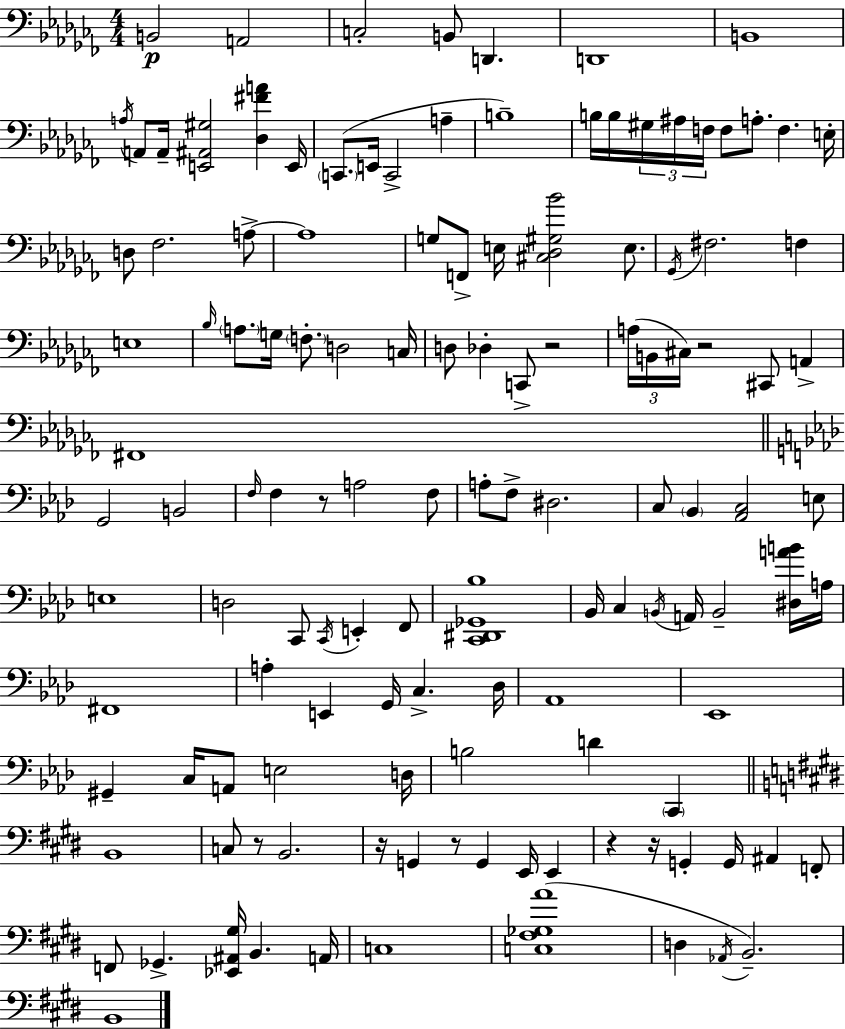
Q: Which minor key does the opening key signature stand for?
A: Ab minor